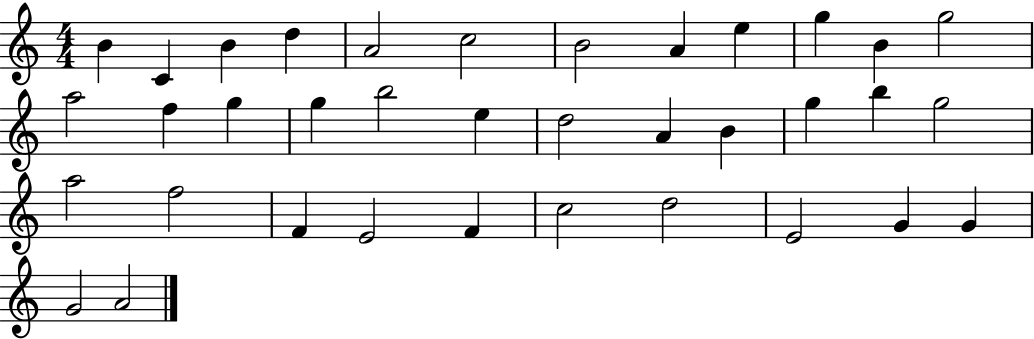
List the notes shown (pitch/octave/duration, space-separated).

B4/q C4/q B4/q D5/q A4/h C5/h B4/h A4/q E5/q G5/q B4/q G5/h A5/h F5/q G5/q G5/q B5/h E5/q D5/h A4/q B4/q G5/q B5/q G5/h A5/h F5/h F4/q E4/h F4/q C5/h D5/h E4/h G4/q G4/q G4/h A4/h